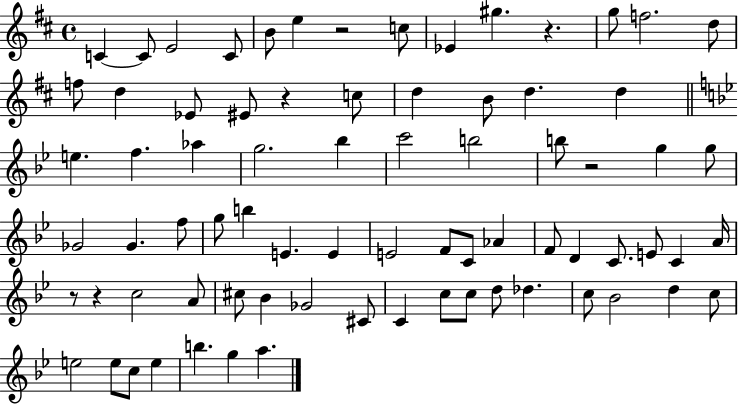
C4/q C4/e E4/h C4/e B4/e E5/q R/h C5/e Eb4/q G#5/q. R/q. G5/e F5/h. D5/e F5/e D5/q Eb4/e E#4/e R/q C5/e D5/q B4/e D5/q. D5/q E5/q. F5/q. Ab5/q G5/h. Bb5/q C6/h B5/h B5/e R/h G5/q G5/e Gb4/h Gb4/q. F5/e G5/e B5/q E4/q. E4/q E4/h F4/e C4/e Ab4/q F4/e D4/q C4/e. E4/e C4/q A4/s R/e R/q C5/h A4/e C#5/e Bb4/q Gb4/h C#4/e C4/q C5/e C5/e D5/e Db5/q. C5/e Bb4/h D5/q C5/e E5/h E5/e C5/e E5/q B5/q. G5/q A5/q.